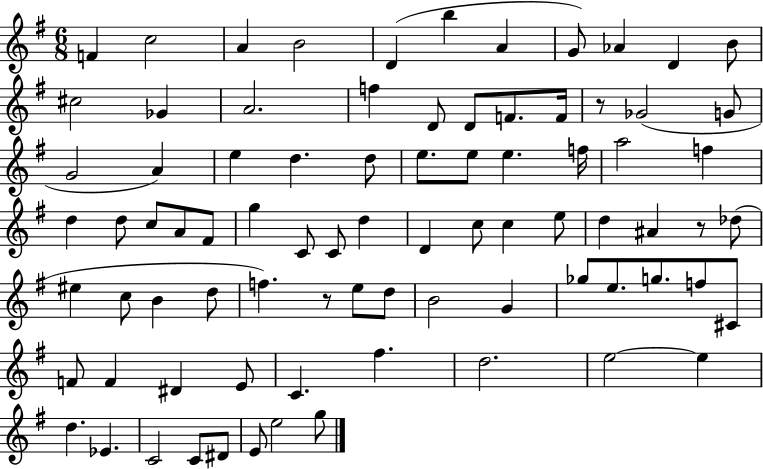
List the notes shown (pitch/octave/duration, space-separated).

F4/q C5/h A4/q B4/h D4/q B5/q A4/q G4/e Ab4/q D4/q B4/e C#5/h Gb4/q A4/h. F5/q D4/e D4/e F4/e. F4/s R/e Gb4/h G4/e G4/h A4/q E5/q D5/q. D5/e E5/e. E5/e E5/q. F5/s A5/h F5/q D5/q D5/e C5/e A4/e F#4/e G5/q C4/e C4/e D5/q D4/q C5/e C5/q E5/e D5/q A#4/q R/e Db5/e E#5/q C5/e B4/q D5/e F5/q. R/e E5/e D5/e B4/h G4/q Gb5/e E5/e. G5/e. F5/e C#4/e F4/e F4/q D#4/q E4/e C4/q. F#5/q. D5/h. E5/h E5/q D5/q. Eb4/q. C4/h C4/e D#4/e E4/e E5/h G5/e